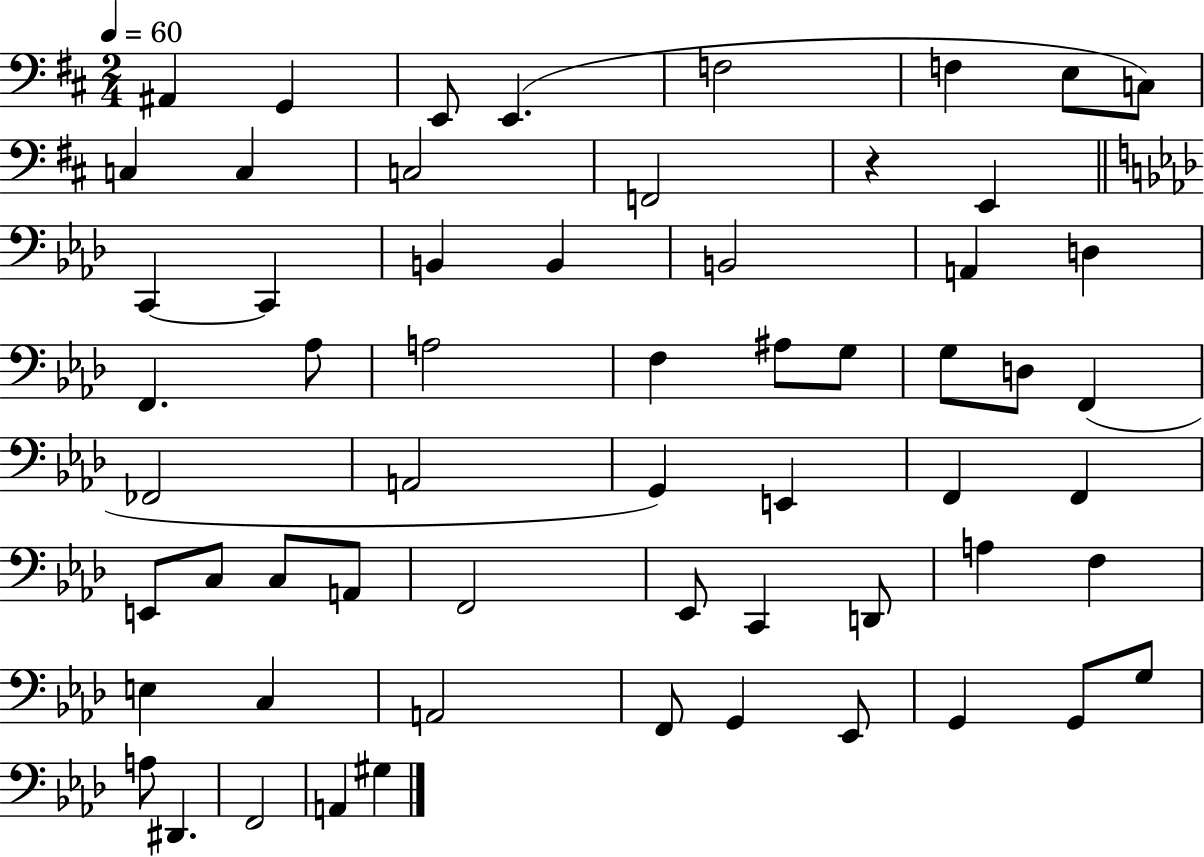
{
  \clef bass
  \numericTimeSignature
  \time 2/4
  \key d \major
  \tempo 4 = 60
  ais,4 g,4 | e,8 e,4.( | f2 | f4 e8 c8) | \break c4 c4 | c2 | f,2 | r4 e,4 | \break \bar "||" \break \key aes \major c,4~ c,4 | b,4 b,4 | b,2 | a,4 d4 | \break f,4. aes8 | a2 | f4 ais8 g8 | g8 d8 f,4( | \break fes,2 | a,2 | g,4) e,4 | f,4 f,4 | \break e,8 c8 c8 a,8 | f,2 | ees,8 c,4 d,8 | a4 f4 | \break e4 c4 | a,2 | f,8 g,4 ees,8 | g,4 g,8 g8 | \break a8 dis,4. | f,2 | a,4 gis4 | \bar "|."
}